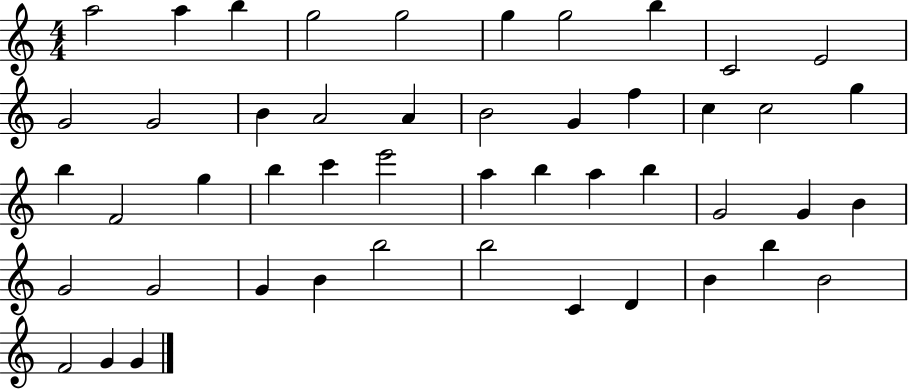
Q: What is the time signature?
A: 4/4